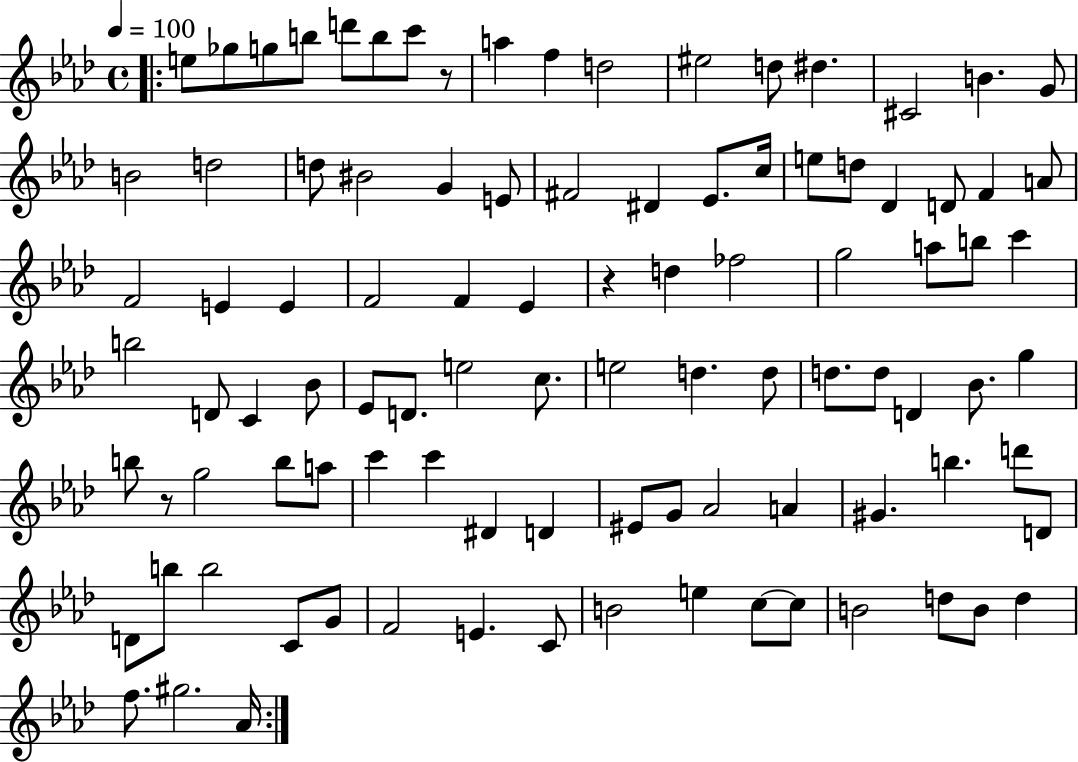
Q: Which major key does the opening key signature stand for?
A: Ab major